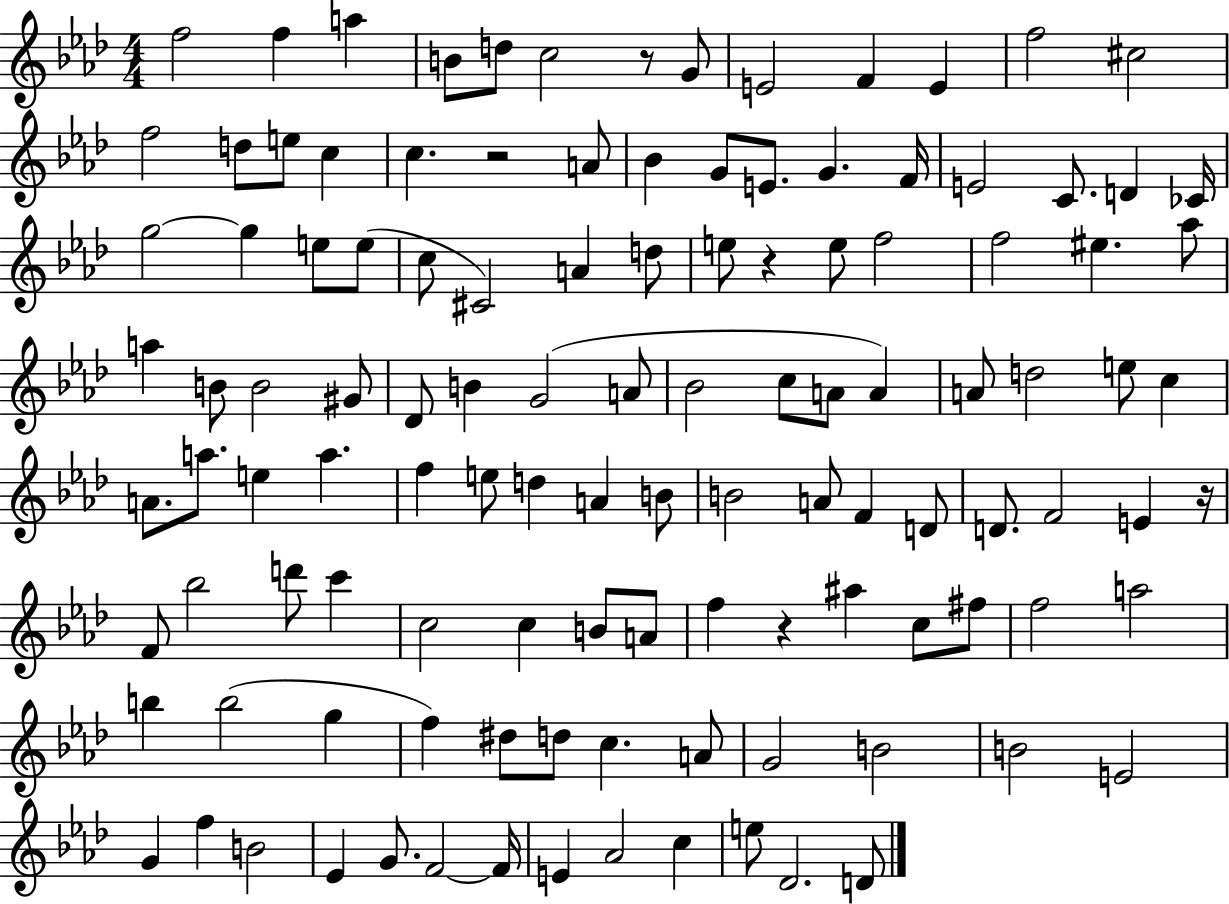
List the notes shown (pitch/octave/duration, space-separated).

F5/h F5/q A5/q B4/e D5/e C5/h R/e G4/e E4/h F4/q E4/q F5/h C#5/h F5/h D5/e E5/e C5/q C5/q. R/h A4/e Bb4/q G4/e E4/e. G4/q. F4/s E4/h C4/e. D4/q Cb4/s G5/h G5/q E5/e E5/e C5/e C#4/h A4/q D5/e E5/e R/q E5/e F5/h F5/h E#5/q. Ab5/e A5/q B4/e B4/h G#4/e Db4/e B4/q G4/h A4/e Bb4/h C5/e A4/e A4/q A4/e D5/h E5/e C5/q A4/e. A5/e. E5/q A5/q. F5/q E5/e D5/q A4/q B4/e B4/h A4/e F4/q D4/e D4/e. F4/h E4/q R/s F4/e Bb5/h D6/e C6/q C5/h C5/q B4/e A4/e F5/q R/q A#5/q C5/e F#5/e F5/h A5/h B5/q B5/h G5/q F5/q D#5/e D5/e C5/q. A4/e G4/h B4/h B4/h E4/h G4/q F5/q B4/h Eb4/q G4/e. F4/h F4/s E4/q Ab4/h C5/q E5/e Db4/h. D4/e